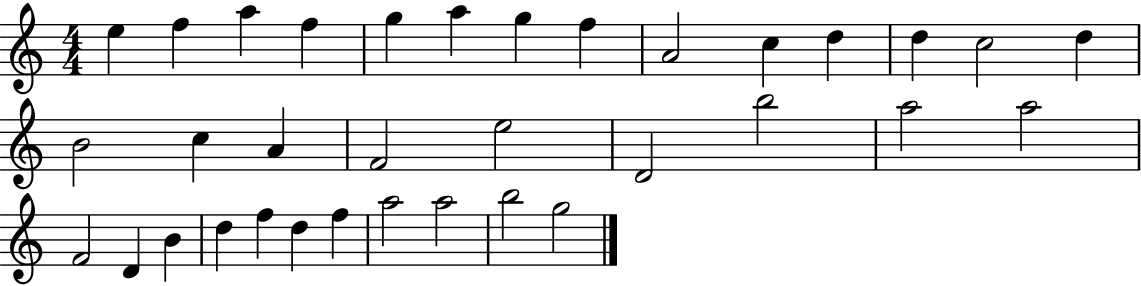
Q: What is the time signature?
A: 4/4